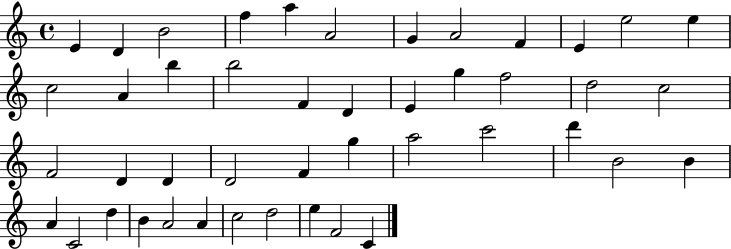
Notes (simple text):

E4/q D4/q B4/h F5/q A5/q A4/h G4/q A4/h F4/q E4/q E5/h E5/q C5/h A4/q B5/q B5/h F4/q D4/q E4/q G5/q F5/h D5/h C5/h F4/h D4/q D4/q D4/h F4/q G5/q A5/h C6/h D6/q B4/h B4/q A4/q C4/h D5/q B4/q A4/h A4/q C5/h D5/h E5/q F4/h C4/q